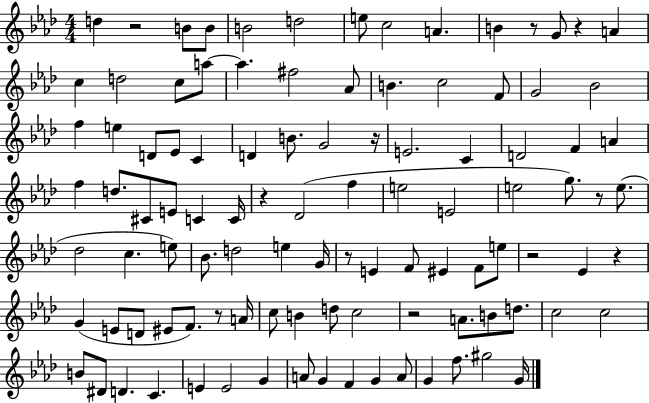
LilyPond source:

{
  \clef treble
  \numericTimeSignature
  \time 4/4
  \key aes \major
  d''4 r2 b'8 b'8 | b'2 d''2 | e''8 c''2 a'4. | b'4 r8 g'8 r4 a'4 | \break c''4 d''2 c''8 a''8~ | a''4. fis''2 aes'8 | b'4. c''2 f'8 | g'2 bes'2 | \break f''4 e''4 d'8 ees'8 c'4 | d'4 b'8. g'2 r16 | e'2. c'4 | d'2 f'4 a'4 | \break f''4 d''8. cis'8 e'8 c'4 c'16 | r4 des'2( f''4 | e''2 e'2 | e''2 g''8.) r8 e''8.( | \break des''2 c''4. e''8) | bes'8. d''2 e''4 g'16 | r8 e'4 f'8 eis'4 f'8 e''8 | r2 ees'4 r4 | \break g'4( e'8 d'8 eis'8 f'8.) r8 a'16 | c''8 b'4 d''8 c''2 | r2 a'8. b'8 d''8. | c''2 c''2 | \break b'8 dis'8 d'4. c'4. | e'4 e'2 g'4 | a'8 g'4 f'4 g'4 a'8 | g'4 f''8. gis''2 g'16 | \break \bar "|."
}